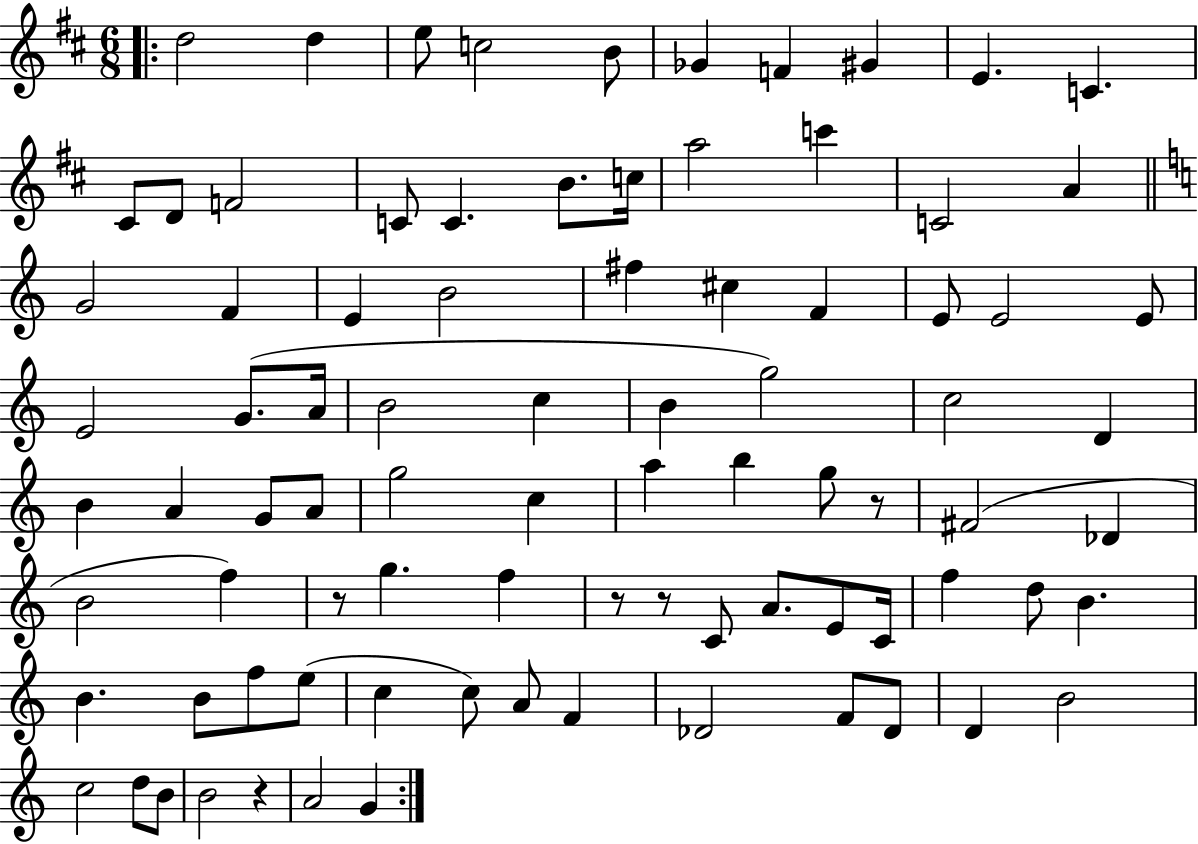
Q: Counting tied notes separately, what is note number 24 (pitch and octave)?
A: E4